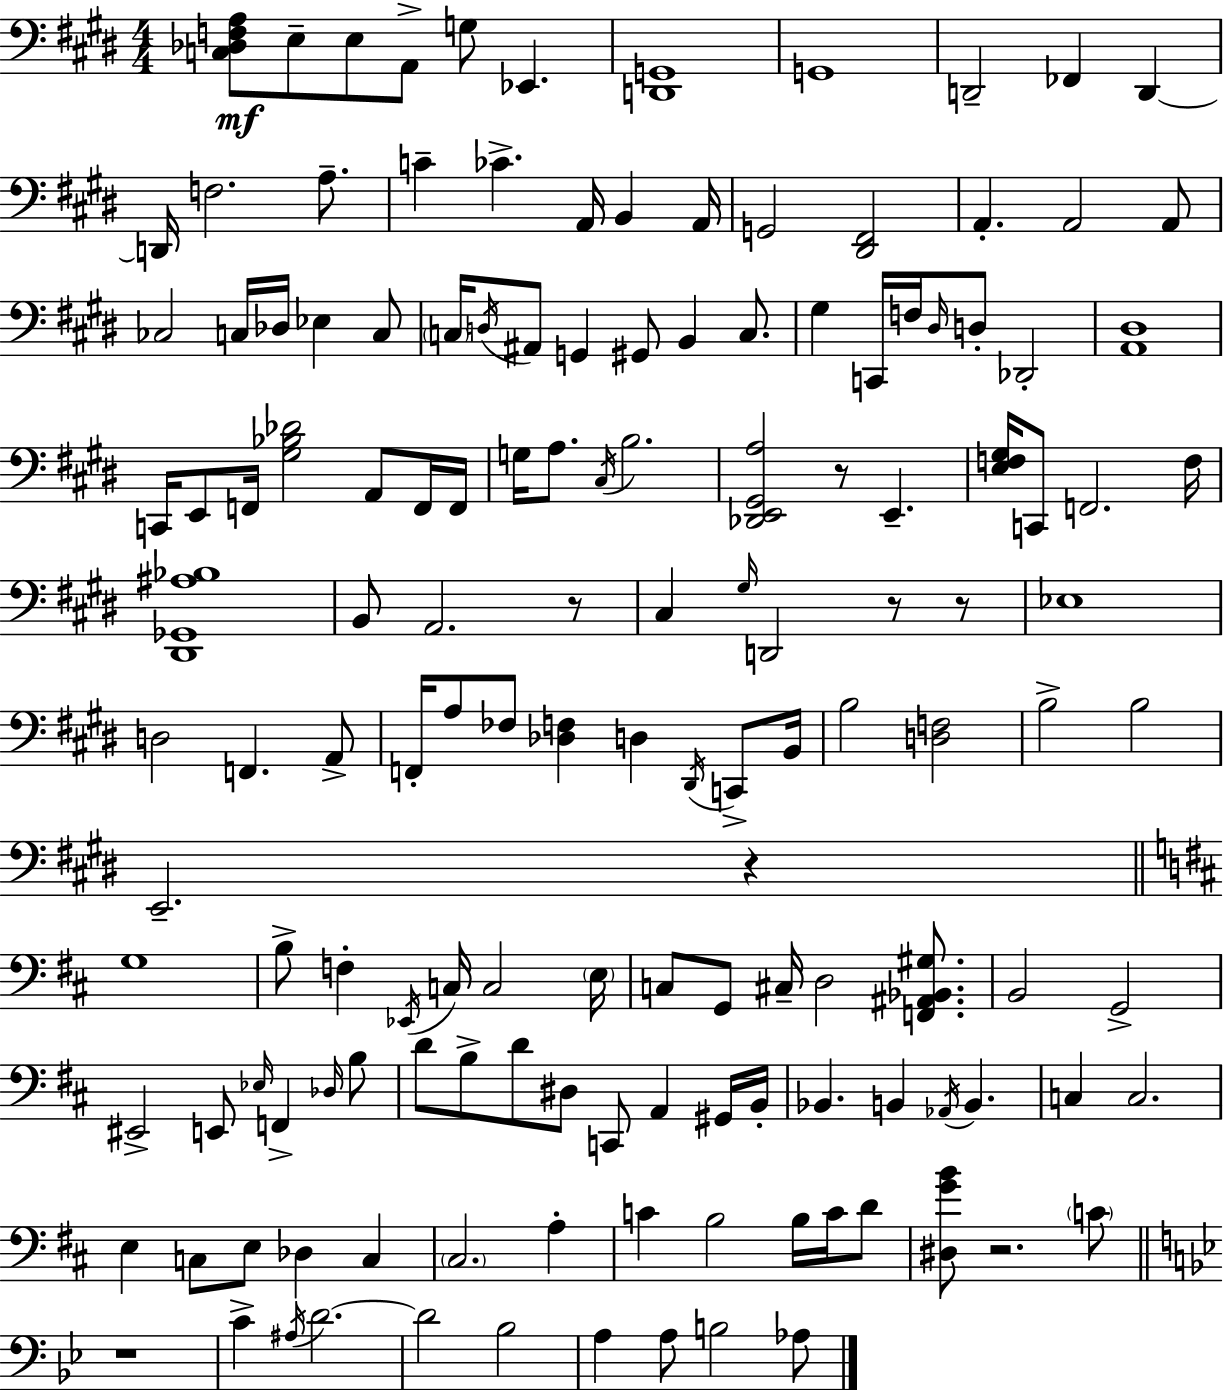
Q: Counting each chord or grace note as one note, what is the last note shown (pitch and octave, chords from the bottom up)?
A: Ab3